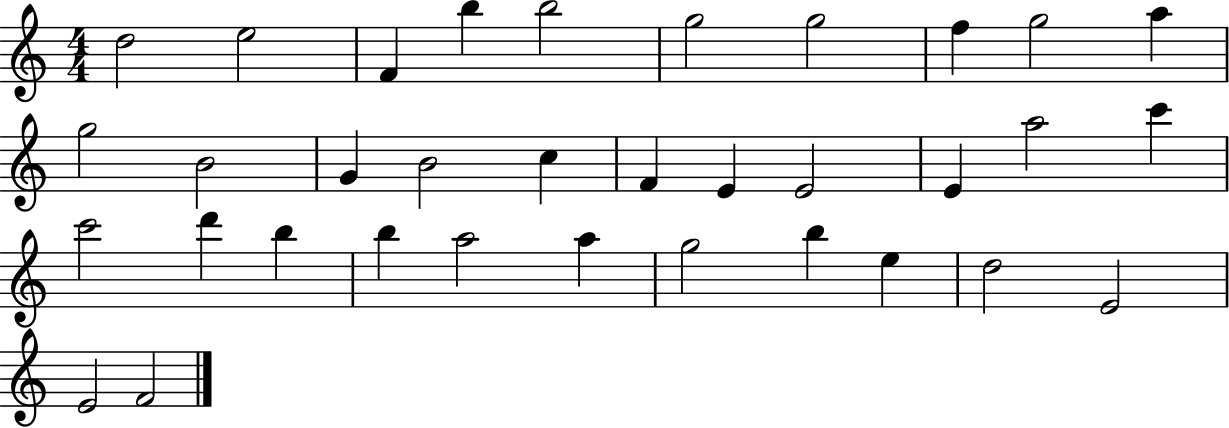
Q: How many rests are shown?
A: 0